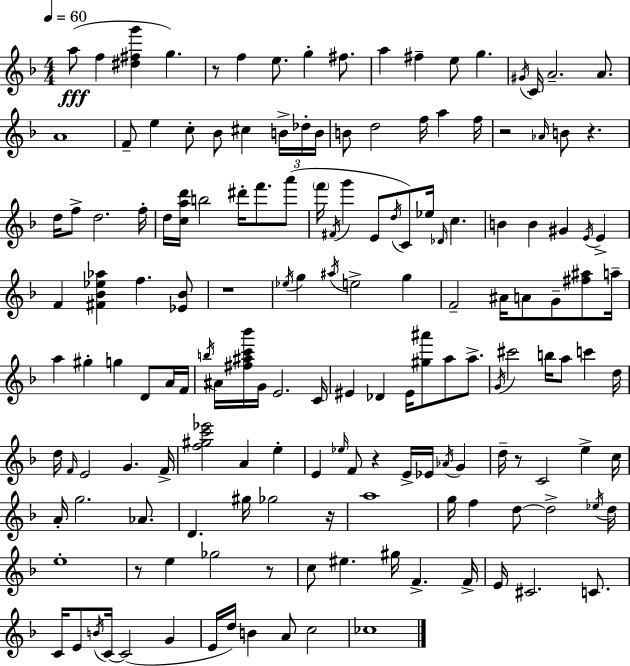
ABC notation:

X:1
T:
M:4/4
L:1/8
Q:1/4=60
K:F
(!fff!a f2 [^d^fg']2 g3) | z f2 e3/2 .g2 ^f3/2 | a2 !tenuto!^f2 e g3 | {/^G/2} C/2 !tenuto!A6 A3/2 |
A8 | !tenuto!F e2 .c B ^c2 (3!accent!=B/2 ._d/2 =B/2 | =B d4 f/2 a2 f/2 | z4 {_A/2} =B z3 |
d/2 !accent!f d6 .f/2 | d/2 [cad']/2 =b4 .^d'/2 f'3/2 (a' | f'/2 {/^F/2} g'2 E {/d/2} C) _e/2 {_D/2} c3 | =B2 =B2 ^G2 {/E/2} !accent!E2 |
F2 [^FB_e_a]2 =f3 [_EB] | z8 | {/_e/2} g2 {/^a/2} !accent!=e4 g2 | !tenuto!F4 ^A/2 =A !tenuto!G [^f^a] !tenuto!=a/2 |
a2 .^g2 =g2 D A/2 F/2 | {/=b/2} ^A/2 [^f^ac'_b']/2 G/2 E6 C/2 | ^E2 _D2 ^E/2 [^g^a'] =a !accent!=a3/2 | {/G/2} ^c'4 =b/2 a =c'2 d/2 |
d/2 {F/2} E4 G3 !accent!F/2 | [f^gc'_e']4 A2 .=e2 | E2 {_e/2} F z2 !accent!=E/2 _E/2 {/_A/2} G2 | !tenuto!d/2 z C4 !accent!e2 c/2 |
.A/2 g6 _A3/2 | D3 ^g/2 _g4 z/2 | a8 | g/2 f2 d- !accent!d4 {/_e/2} d/2 |
.e8 | z e2 _g4 z | c ^e3 ^g/2 !accent!F3 !accent!F/2 | E/2 ^C6 =C3/2 |
C/2 E {/=B/2} C/2- (C4 G2 | E/2 d/2) =B2 A c4 | _c8 |]